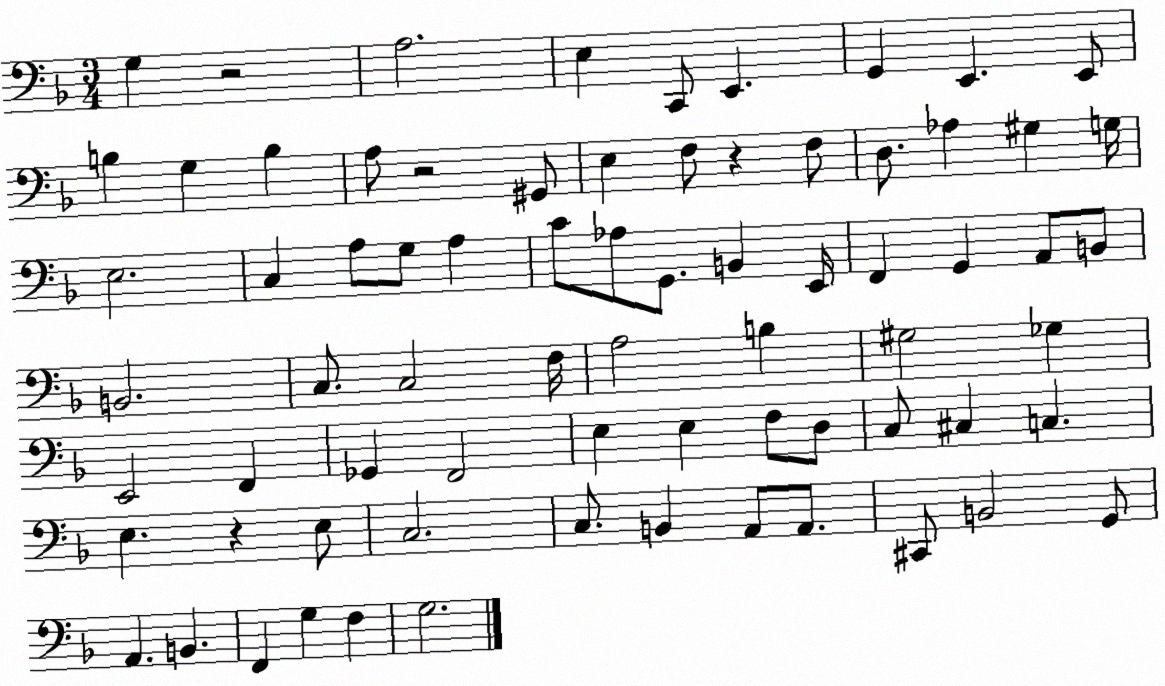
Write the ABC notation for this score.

X:1
T:
M:3/4
L:1/8
K:F clef=bass
G,2 z4 | A,6 | E,2 C,, E,,3 | G,,2 E,,3 E,, |
=B,2 G,2 =B,2 | A, z4 ^G,, | E,2 F, z2 F, | D,3/2 _A,2 ^G,2 =G,/2 |
E,6 | C,2 A, G, A,2 | C _A, G,,3/2 =B,,2 E,,/2 | F,,2 G,,2 A,, =B,, |
=B,,6 | C,3/2 C,4 F,/2 | A,4 =B,2 | ^G,4 _G,2 |
E,,4 F,,2 | _G,,2 F,,4 | E,2 E,2 F, D, | C, ^C,2 =C,3 |
E,3 z2 E, | C,6 | C,3/2 =B,,2 A,, A,,3/2 | ^C,, =B,,4 G,, |
A,,3 =B,,3 | F,,2 G,2 F,2 | G,6 |]